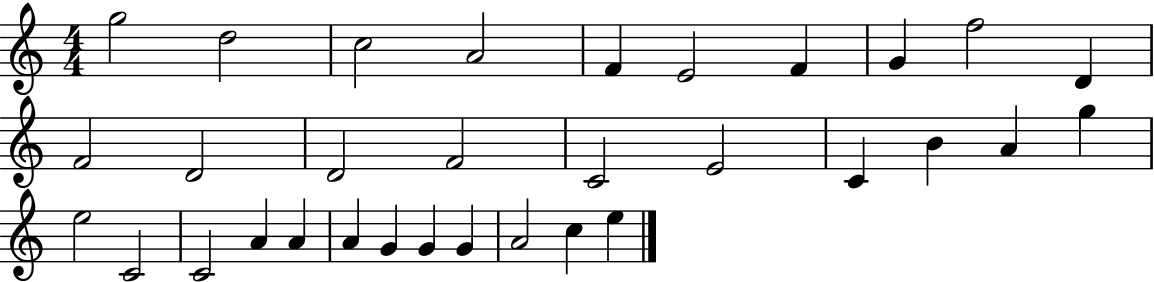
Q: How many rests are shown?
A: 0